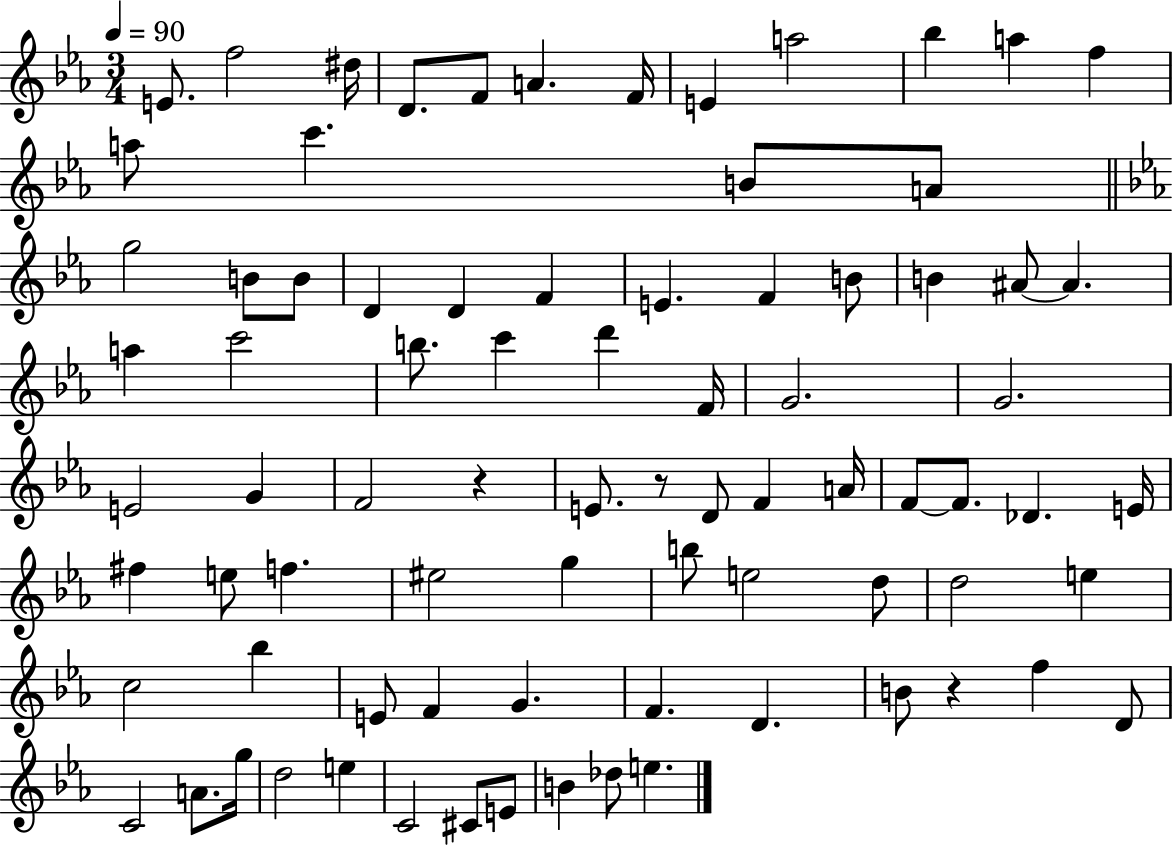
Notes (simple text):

E4/e. F5/h D#5/s D4/e. F4/e A4/q. F4/s E4/q A5/h Bb5/q A5/q F5/q A5/e C6/q. B4/e A4/e G5/h B4/e B4/e D4/q D4/q F4/q E4/q. F4/q B4/e B4/q A#4/e A#4/q. A5/q C6/h B5/e. C6/q D6/q F4/s G4/h. G4/h. E4/h G4/q F4/h R/q E4/e. R/e D4/e F4/q A4/s F4/e F4/e. Db4/q. E4/s F#5/q E5/e F5/q. E#5/h G5/q B5/e E5/h D5/e D5/h E5/q C5/h Bb5/q E4/e F4/q G4/q. F4/q. D4/q. B4/e R/q F5/q D4/e C4/h A4/e. G5/s D5/h E5/q C4/h C#4/e E4/e B4/q Db5/e E5/q.